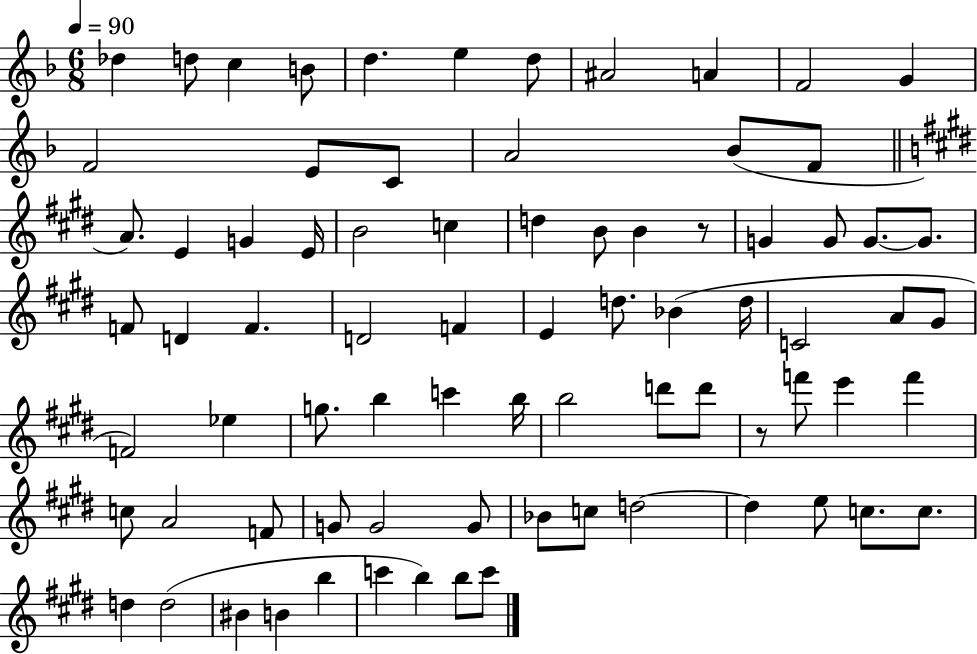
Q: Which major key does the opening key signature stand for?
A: F major